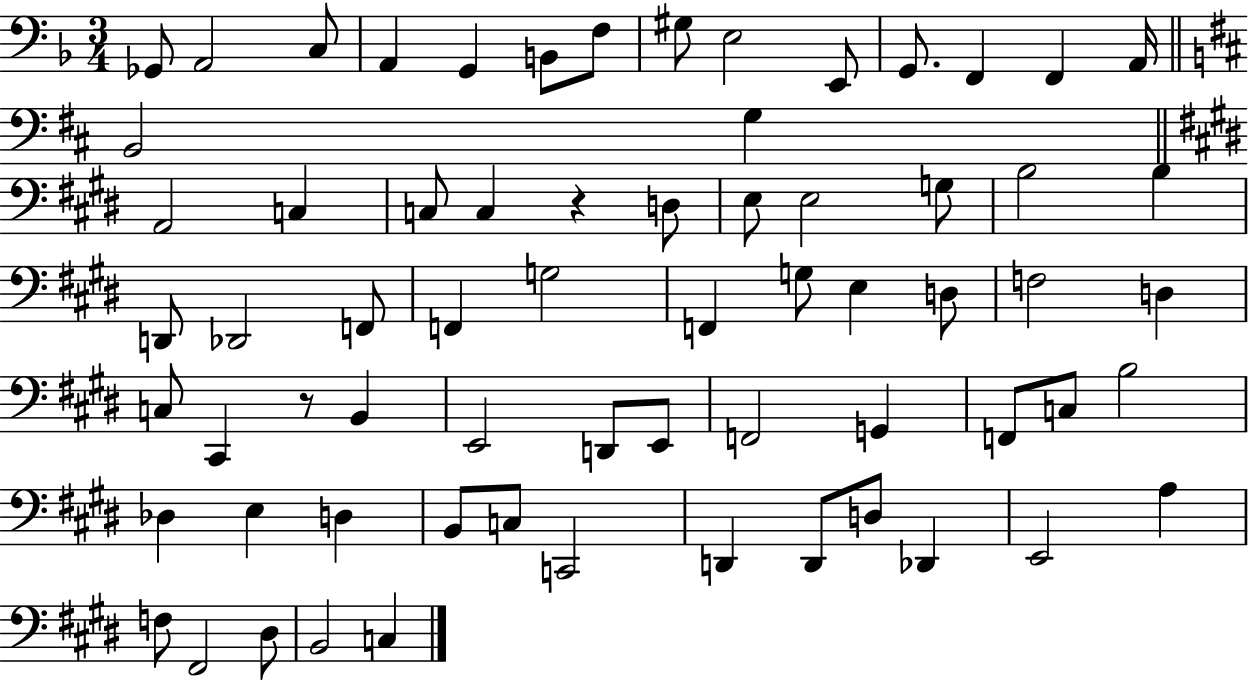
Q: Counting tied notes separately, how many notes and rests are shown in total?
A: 67